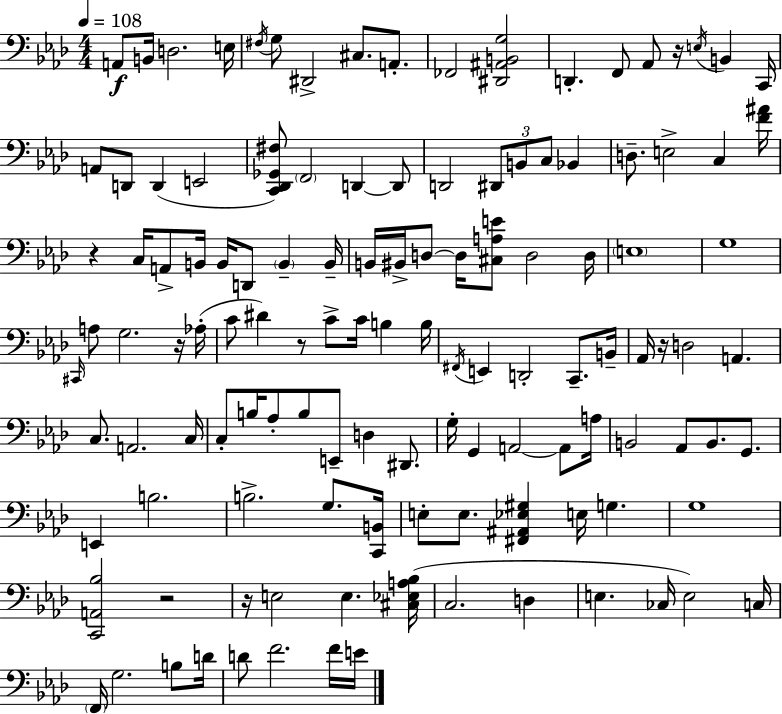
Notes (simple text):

A2/e B2/s D3/h. E3/s {F#3/s} G3/e D#2/h C#3/e. A2/e. Fb2/h [D#2,A#2,B2,G3]/h D2/q. F2/e Ab2/e R/s {E3/s} B2/q C2/s A2/e D2/e D2/q E2/h [C2,Db2,Gb2,F#3]/e F2/h D2/q D2/e D2/h 3(D#2/e B2/e C3/e) Bb2/q D3/e. E3/h C3/q [F4,A#4]/s R/q C3/s A2/e B2/s B2/s D2/e B2/q B2/s B2/s B#2/s D3/e D3/s [C#3,A3,E4]/e D3/h D3/s E3/w G3/w {C#2/s} A3/e G3/h. R/s Ab3/s C4/e D#4/q R/e C4/e C4/s B3/q B3/s {F#2/s} E2/q D2/h C2/e. B2/s Ab2/s R/s D3/h A2/q. C3/e. A2/h. C3/s C3/e B3/s Ab3/e B3/e E2/e D3/q D#2/e. G3/s G2/q A2/h A2/e A3/s B2/h Ab2/e B2/e. G2/e. E2/q B3/h. B3/h. G3/e. [C2,B2]/s E3/e E3/e. [F#2,A#2,Eb3,G#3]/q E3/s G3/q. G3/w [C2,A2,Bb3]/h R/h R/s E3/h E3/q. [C#3,Eb3,A3,Bb3]/s C3/h. D3/q E3/q. Cb3/s E3/h C3/s F2/s G3/h. B3/e D4/s D4/e F4/h. F4/s E4/s